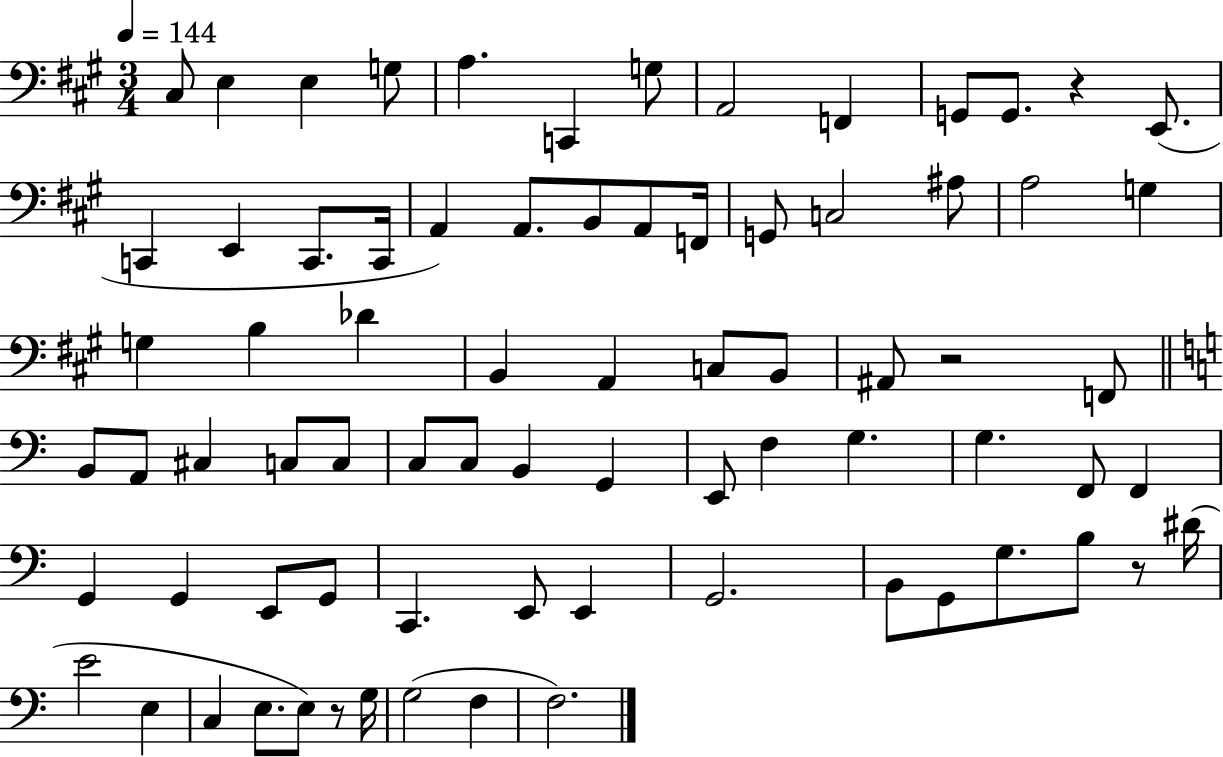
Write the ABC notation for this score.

X:1
T:
M:3/4
L:1/8
Q:1/4=144
K:A clef=bass
C, E,2 E,2 =G, | A,3 =C,,2 =G, | A,,4 =F,,2 | =G,, =G,,3/2 z2 (E,,3/2 |
=C,,2 E,,2 =C,,3/2 =C,,/2 | A,,2) A,,3/2 B,, A,, =F,,/2 | =G,, =C,4 ^A, | A,4 =G,2 |
=G,2 B,2 _D2 | B,,2 A,,2 =C, B,, | ^A,, z4 =F,, ||
K:Am clef=bass
B,, A,, ^C,2 =C, =C, | C, C, B,,2 G,,2 | E,, F,2 G,3 | G,3 F,, F,,2 |
G,,2 G,,2 E,, G,, | C,,3 E,, E,,2 | G,,6 | B,, G,, G,3/2 B, z (^D/2 |
E4 E,2 | C,2 E,3/2 E,) z G,/2 | (G,4 F,2 | F,6) |]